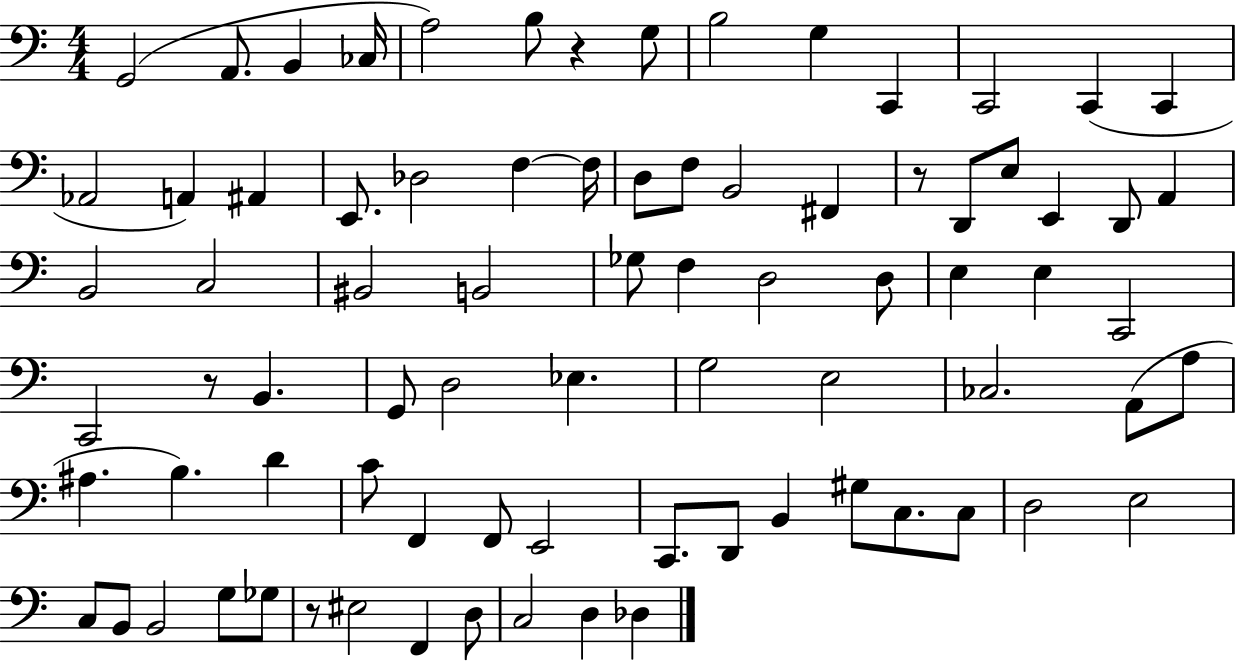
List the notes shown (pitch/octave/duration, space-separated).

G2/h A2/e. B2/q Cb3/s A3/h B3/e R/q G3/e B3/h G3/q C2/q C2/h C2/q C2/q Ab2/h A2/q A#2/q E2/e. Db3/h F3/q F3/s D3/e F3/e B2/h F#2/q R/e D2/e E3/e E2/q D2/e A2/q B2/h C3/h B#2/h B2/h Gb3/e F3/q D3/h D3/e E3/q E3/q C2/h C2/h R/e B2/q. G2/e D3/h Eb3/q. G3/h E3/h Cb3/h. A2/e A3/e A#3/q. B3/q. D4/q C4/e F2/q F2/e E2/h C2/e. D2/e B2/q G#3/e C3/e. C3/e D3/h E3/h C3/e B2/e B2/h G3/e Gb3/e R/e E#3/h F2/q D3/e C3/h D3/q Db3/q